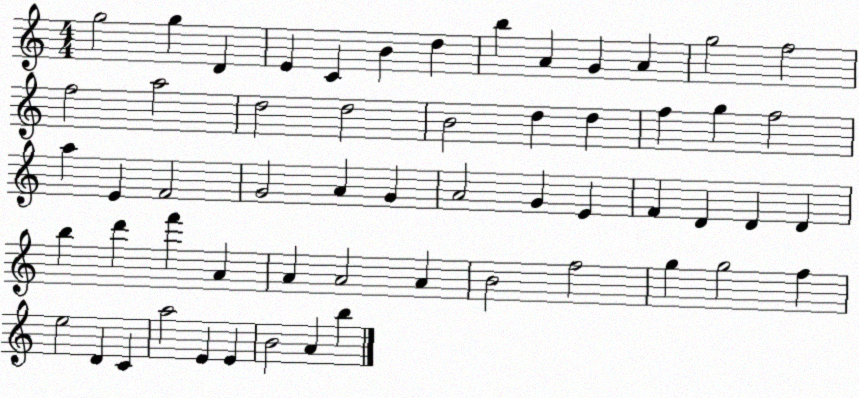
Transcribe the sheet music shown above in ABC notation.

X:1
T:
M:4/4
L:1/8
K:C
g4 g2 D2 | E2 C2 B2 d2 | b2 A2 G2 A2 | g4 f4 |
f4 a4 | d4 d4 | B4 d2 d2 | f2 g2 f4 |
a2 E2 F4 | G4 A2 G2 | A4 G2 E2 | F2 D2 D2 D2 |
b2 d'2 f'2 A2 | A2 A4 A2 | B4 f4 | g2 g4 f2 |
e4 D2 C2 | a4 E2 E2 | B4 A2 b2 |]